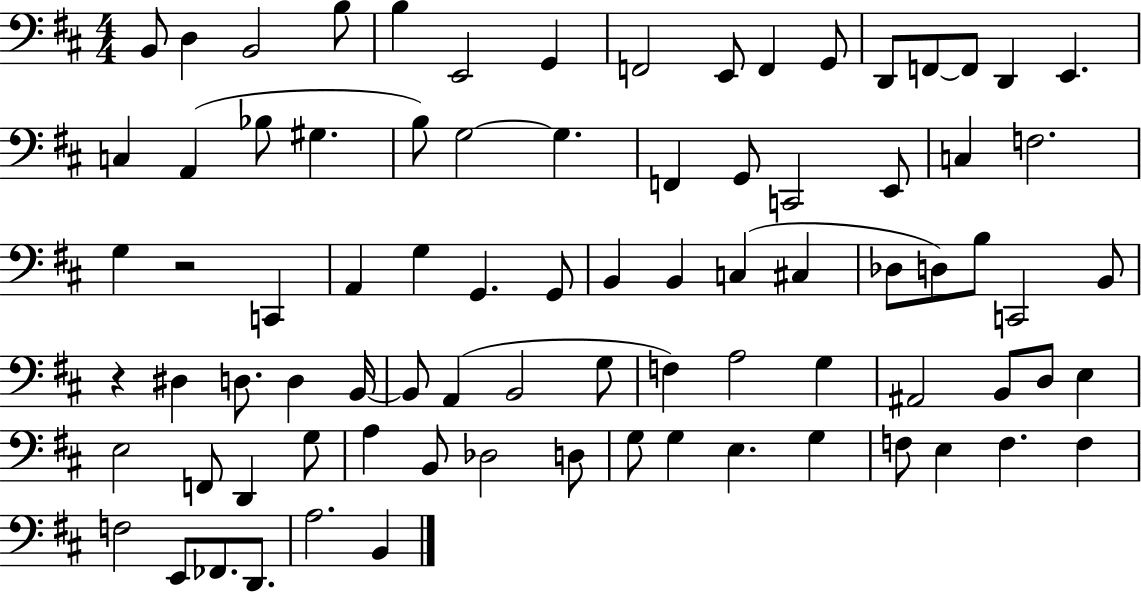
B2/e D3/q B2/h B3/e B3/q E2/h G2/q F2/h E2/e F2/q G2/e D2/e F2/e F2/e D2/q E2/q. C3/q A2/q Bb3/e G#3/q. B3/e G3/h G3/q. F2/q G2/e C2/h E2/e C3/q F3/h. G3/q R/h C2/q A2/q G3/q G2/q. G2/e B2/q B2/q C3/q C#3/q Db3/e D3/e B3/e C2/h B2/e R/q D#3/q D3/e. D3/q B2/s B2/e A2/q B2/h G3/e F3/q A3/h G3/q A#2/h B2/e D3/e E3/q E3/h F2/e D2/q G3/e A3/q B2/e Db3/h D3/e G3/e G3/q E3/q. G3/q F3/e E3/q F3/q. F3/q F3/h E2/e Fb2/e. D2/e. A3/h. B2/q